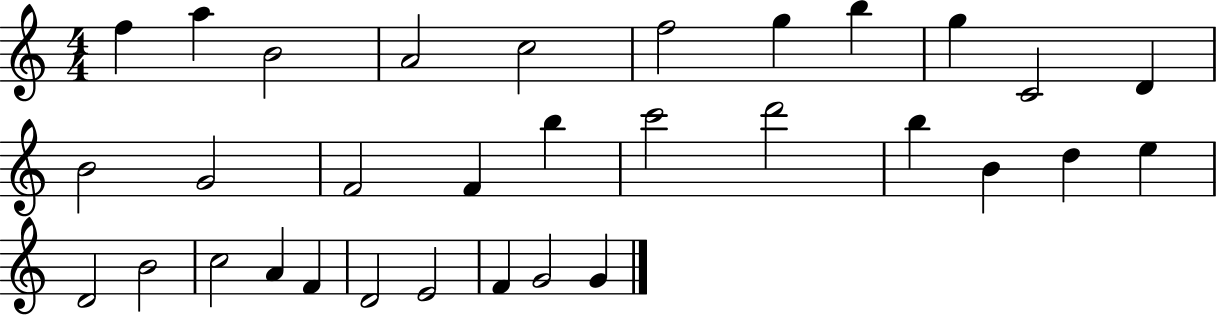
{
  \clef treble
  \numericTimeSignature
  \time 4/4
  \key c \major
  f''4 a''4 b'2 | a'2 c''2 | f''2 g''4 b''4 | g''4 c'2 d'4 | \break b'2 g'2 | f'2 f'4 b''4 | c'''2 d'''2 | b''4 b'4 d''4 e''4 | \break d'2 b'2 | c''2 a'4 f'4 | d'2 e'2 | f'4 g'2 g'4 | \break \bar "|."
}